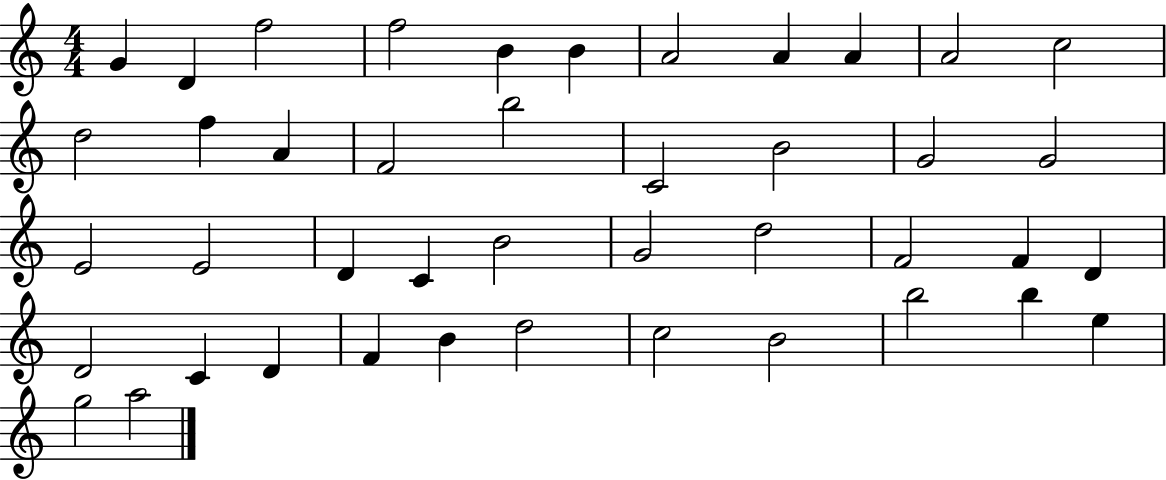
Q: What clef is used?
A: treble